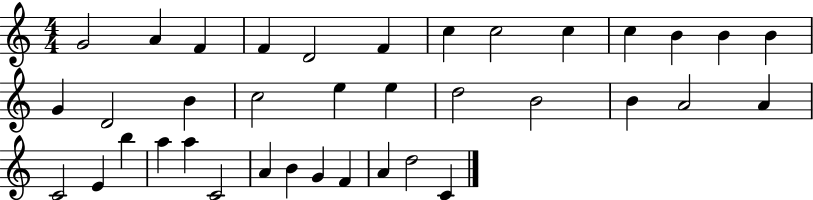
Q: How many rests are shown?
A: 0